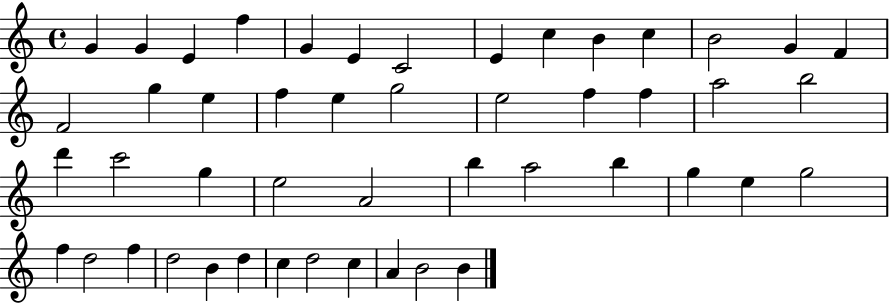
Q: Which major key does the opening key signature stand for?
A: C major